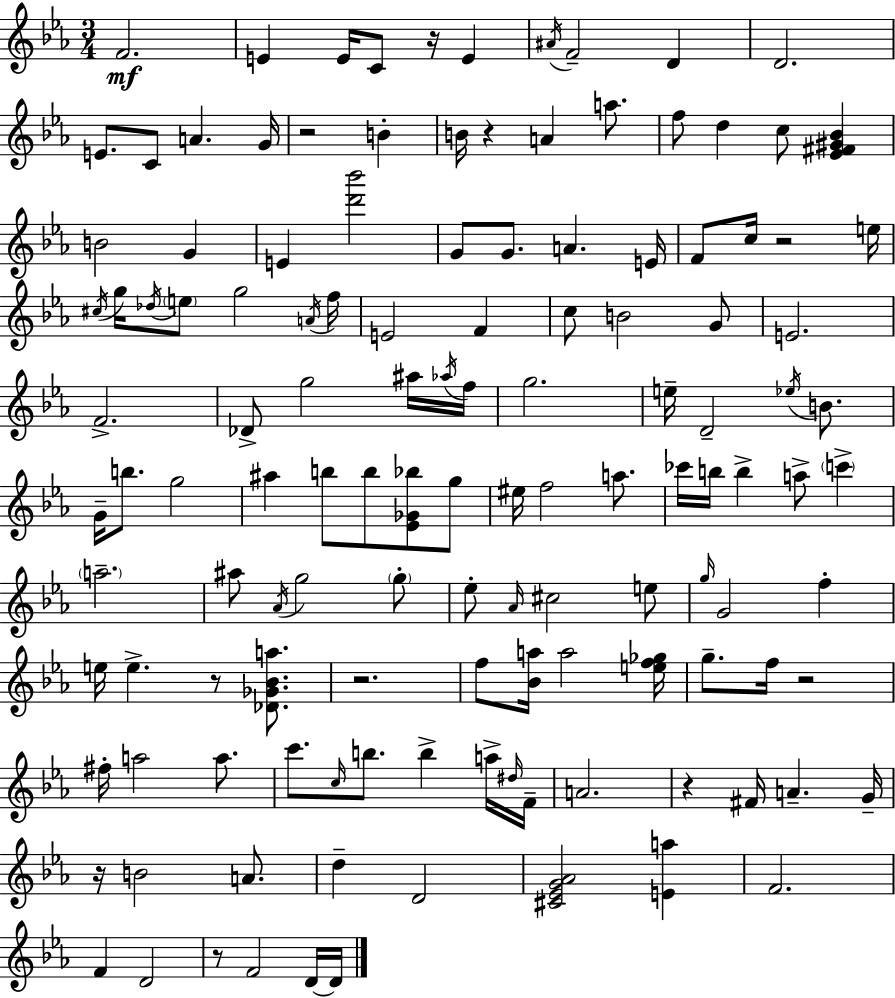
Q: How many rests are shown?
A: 10